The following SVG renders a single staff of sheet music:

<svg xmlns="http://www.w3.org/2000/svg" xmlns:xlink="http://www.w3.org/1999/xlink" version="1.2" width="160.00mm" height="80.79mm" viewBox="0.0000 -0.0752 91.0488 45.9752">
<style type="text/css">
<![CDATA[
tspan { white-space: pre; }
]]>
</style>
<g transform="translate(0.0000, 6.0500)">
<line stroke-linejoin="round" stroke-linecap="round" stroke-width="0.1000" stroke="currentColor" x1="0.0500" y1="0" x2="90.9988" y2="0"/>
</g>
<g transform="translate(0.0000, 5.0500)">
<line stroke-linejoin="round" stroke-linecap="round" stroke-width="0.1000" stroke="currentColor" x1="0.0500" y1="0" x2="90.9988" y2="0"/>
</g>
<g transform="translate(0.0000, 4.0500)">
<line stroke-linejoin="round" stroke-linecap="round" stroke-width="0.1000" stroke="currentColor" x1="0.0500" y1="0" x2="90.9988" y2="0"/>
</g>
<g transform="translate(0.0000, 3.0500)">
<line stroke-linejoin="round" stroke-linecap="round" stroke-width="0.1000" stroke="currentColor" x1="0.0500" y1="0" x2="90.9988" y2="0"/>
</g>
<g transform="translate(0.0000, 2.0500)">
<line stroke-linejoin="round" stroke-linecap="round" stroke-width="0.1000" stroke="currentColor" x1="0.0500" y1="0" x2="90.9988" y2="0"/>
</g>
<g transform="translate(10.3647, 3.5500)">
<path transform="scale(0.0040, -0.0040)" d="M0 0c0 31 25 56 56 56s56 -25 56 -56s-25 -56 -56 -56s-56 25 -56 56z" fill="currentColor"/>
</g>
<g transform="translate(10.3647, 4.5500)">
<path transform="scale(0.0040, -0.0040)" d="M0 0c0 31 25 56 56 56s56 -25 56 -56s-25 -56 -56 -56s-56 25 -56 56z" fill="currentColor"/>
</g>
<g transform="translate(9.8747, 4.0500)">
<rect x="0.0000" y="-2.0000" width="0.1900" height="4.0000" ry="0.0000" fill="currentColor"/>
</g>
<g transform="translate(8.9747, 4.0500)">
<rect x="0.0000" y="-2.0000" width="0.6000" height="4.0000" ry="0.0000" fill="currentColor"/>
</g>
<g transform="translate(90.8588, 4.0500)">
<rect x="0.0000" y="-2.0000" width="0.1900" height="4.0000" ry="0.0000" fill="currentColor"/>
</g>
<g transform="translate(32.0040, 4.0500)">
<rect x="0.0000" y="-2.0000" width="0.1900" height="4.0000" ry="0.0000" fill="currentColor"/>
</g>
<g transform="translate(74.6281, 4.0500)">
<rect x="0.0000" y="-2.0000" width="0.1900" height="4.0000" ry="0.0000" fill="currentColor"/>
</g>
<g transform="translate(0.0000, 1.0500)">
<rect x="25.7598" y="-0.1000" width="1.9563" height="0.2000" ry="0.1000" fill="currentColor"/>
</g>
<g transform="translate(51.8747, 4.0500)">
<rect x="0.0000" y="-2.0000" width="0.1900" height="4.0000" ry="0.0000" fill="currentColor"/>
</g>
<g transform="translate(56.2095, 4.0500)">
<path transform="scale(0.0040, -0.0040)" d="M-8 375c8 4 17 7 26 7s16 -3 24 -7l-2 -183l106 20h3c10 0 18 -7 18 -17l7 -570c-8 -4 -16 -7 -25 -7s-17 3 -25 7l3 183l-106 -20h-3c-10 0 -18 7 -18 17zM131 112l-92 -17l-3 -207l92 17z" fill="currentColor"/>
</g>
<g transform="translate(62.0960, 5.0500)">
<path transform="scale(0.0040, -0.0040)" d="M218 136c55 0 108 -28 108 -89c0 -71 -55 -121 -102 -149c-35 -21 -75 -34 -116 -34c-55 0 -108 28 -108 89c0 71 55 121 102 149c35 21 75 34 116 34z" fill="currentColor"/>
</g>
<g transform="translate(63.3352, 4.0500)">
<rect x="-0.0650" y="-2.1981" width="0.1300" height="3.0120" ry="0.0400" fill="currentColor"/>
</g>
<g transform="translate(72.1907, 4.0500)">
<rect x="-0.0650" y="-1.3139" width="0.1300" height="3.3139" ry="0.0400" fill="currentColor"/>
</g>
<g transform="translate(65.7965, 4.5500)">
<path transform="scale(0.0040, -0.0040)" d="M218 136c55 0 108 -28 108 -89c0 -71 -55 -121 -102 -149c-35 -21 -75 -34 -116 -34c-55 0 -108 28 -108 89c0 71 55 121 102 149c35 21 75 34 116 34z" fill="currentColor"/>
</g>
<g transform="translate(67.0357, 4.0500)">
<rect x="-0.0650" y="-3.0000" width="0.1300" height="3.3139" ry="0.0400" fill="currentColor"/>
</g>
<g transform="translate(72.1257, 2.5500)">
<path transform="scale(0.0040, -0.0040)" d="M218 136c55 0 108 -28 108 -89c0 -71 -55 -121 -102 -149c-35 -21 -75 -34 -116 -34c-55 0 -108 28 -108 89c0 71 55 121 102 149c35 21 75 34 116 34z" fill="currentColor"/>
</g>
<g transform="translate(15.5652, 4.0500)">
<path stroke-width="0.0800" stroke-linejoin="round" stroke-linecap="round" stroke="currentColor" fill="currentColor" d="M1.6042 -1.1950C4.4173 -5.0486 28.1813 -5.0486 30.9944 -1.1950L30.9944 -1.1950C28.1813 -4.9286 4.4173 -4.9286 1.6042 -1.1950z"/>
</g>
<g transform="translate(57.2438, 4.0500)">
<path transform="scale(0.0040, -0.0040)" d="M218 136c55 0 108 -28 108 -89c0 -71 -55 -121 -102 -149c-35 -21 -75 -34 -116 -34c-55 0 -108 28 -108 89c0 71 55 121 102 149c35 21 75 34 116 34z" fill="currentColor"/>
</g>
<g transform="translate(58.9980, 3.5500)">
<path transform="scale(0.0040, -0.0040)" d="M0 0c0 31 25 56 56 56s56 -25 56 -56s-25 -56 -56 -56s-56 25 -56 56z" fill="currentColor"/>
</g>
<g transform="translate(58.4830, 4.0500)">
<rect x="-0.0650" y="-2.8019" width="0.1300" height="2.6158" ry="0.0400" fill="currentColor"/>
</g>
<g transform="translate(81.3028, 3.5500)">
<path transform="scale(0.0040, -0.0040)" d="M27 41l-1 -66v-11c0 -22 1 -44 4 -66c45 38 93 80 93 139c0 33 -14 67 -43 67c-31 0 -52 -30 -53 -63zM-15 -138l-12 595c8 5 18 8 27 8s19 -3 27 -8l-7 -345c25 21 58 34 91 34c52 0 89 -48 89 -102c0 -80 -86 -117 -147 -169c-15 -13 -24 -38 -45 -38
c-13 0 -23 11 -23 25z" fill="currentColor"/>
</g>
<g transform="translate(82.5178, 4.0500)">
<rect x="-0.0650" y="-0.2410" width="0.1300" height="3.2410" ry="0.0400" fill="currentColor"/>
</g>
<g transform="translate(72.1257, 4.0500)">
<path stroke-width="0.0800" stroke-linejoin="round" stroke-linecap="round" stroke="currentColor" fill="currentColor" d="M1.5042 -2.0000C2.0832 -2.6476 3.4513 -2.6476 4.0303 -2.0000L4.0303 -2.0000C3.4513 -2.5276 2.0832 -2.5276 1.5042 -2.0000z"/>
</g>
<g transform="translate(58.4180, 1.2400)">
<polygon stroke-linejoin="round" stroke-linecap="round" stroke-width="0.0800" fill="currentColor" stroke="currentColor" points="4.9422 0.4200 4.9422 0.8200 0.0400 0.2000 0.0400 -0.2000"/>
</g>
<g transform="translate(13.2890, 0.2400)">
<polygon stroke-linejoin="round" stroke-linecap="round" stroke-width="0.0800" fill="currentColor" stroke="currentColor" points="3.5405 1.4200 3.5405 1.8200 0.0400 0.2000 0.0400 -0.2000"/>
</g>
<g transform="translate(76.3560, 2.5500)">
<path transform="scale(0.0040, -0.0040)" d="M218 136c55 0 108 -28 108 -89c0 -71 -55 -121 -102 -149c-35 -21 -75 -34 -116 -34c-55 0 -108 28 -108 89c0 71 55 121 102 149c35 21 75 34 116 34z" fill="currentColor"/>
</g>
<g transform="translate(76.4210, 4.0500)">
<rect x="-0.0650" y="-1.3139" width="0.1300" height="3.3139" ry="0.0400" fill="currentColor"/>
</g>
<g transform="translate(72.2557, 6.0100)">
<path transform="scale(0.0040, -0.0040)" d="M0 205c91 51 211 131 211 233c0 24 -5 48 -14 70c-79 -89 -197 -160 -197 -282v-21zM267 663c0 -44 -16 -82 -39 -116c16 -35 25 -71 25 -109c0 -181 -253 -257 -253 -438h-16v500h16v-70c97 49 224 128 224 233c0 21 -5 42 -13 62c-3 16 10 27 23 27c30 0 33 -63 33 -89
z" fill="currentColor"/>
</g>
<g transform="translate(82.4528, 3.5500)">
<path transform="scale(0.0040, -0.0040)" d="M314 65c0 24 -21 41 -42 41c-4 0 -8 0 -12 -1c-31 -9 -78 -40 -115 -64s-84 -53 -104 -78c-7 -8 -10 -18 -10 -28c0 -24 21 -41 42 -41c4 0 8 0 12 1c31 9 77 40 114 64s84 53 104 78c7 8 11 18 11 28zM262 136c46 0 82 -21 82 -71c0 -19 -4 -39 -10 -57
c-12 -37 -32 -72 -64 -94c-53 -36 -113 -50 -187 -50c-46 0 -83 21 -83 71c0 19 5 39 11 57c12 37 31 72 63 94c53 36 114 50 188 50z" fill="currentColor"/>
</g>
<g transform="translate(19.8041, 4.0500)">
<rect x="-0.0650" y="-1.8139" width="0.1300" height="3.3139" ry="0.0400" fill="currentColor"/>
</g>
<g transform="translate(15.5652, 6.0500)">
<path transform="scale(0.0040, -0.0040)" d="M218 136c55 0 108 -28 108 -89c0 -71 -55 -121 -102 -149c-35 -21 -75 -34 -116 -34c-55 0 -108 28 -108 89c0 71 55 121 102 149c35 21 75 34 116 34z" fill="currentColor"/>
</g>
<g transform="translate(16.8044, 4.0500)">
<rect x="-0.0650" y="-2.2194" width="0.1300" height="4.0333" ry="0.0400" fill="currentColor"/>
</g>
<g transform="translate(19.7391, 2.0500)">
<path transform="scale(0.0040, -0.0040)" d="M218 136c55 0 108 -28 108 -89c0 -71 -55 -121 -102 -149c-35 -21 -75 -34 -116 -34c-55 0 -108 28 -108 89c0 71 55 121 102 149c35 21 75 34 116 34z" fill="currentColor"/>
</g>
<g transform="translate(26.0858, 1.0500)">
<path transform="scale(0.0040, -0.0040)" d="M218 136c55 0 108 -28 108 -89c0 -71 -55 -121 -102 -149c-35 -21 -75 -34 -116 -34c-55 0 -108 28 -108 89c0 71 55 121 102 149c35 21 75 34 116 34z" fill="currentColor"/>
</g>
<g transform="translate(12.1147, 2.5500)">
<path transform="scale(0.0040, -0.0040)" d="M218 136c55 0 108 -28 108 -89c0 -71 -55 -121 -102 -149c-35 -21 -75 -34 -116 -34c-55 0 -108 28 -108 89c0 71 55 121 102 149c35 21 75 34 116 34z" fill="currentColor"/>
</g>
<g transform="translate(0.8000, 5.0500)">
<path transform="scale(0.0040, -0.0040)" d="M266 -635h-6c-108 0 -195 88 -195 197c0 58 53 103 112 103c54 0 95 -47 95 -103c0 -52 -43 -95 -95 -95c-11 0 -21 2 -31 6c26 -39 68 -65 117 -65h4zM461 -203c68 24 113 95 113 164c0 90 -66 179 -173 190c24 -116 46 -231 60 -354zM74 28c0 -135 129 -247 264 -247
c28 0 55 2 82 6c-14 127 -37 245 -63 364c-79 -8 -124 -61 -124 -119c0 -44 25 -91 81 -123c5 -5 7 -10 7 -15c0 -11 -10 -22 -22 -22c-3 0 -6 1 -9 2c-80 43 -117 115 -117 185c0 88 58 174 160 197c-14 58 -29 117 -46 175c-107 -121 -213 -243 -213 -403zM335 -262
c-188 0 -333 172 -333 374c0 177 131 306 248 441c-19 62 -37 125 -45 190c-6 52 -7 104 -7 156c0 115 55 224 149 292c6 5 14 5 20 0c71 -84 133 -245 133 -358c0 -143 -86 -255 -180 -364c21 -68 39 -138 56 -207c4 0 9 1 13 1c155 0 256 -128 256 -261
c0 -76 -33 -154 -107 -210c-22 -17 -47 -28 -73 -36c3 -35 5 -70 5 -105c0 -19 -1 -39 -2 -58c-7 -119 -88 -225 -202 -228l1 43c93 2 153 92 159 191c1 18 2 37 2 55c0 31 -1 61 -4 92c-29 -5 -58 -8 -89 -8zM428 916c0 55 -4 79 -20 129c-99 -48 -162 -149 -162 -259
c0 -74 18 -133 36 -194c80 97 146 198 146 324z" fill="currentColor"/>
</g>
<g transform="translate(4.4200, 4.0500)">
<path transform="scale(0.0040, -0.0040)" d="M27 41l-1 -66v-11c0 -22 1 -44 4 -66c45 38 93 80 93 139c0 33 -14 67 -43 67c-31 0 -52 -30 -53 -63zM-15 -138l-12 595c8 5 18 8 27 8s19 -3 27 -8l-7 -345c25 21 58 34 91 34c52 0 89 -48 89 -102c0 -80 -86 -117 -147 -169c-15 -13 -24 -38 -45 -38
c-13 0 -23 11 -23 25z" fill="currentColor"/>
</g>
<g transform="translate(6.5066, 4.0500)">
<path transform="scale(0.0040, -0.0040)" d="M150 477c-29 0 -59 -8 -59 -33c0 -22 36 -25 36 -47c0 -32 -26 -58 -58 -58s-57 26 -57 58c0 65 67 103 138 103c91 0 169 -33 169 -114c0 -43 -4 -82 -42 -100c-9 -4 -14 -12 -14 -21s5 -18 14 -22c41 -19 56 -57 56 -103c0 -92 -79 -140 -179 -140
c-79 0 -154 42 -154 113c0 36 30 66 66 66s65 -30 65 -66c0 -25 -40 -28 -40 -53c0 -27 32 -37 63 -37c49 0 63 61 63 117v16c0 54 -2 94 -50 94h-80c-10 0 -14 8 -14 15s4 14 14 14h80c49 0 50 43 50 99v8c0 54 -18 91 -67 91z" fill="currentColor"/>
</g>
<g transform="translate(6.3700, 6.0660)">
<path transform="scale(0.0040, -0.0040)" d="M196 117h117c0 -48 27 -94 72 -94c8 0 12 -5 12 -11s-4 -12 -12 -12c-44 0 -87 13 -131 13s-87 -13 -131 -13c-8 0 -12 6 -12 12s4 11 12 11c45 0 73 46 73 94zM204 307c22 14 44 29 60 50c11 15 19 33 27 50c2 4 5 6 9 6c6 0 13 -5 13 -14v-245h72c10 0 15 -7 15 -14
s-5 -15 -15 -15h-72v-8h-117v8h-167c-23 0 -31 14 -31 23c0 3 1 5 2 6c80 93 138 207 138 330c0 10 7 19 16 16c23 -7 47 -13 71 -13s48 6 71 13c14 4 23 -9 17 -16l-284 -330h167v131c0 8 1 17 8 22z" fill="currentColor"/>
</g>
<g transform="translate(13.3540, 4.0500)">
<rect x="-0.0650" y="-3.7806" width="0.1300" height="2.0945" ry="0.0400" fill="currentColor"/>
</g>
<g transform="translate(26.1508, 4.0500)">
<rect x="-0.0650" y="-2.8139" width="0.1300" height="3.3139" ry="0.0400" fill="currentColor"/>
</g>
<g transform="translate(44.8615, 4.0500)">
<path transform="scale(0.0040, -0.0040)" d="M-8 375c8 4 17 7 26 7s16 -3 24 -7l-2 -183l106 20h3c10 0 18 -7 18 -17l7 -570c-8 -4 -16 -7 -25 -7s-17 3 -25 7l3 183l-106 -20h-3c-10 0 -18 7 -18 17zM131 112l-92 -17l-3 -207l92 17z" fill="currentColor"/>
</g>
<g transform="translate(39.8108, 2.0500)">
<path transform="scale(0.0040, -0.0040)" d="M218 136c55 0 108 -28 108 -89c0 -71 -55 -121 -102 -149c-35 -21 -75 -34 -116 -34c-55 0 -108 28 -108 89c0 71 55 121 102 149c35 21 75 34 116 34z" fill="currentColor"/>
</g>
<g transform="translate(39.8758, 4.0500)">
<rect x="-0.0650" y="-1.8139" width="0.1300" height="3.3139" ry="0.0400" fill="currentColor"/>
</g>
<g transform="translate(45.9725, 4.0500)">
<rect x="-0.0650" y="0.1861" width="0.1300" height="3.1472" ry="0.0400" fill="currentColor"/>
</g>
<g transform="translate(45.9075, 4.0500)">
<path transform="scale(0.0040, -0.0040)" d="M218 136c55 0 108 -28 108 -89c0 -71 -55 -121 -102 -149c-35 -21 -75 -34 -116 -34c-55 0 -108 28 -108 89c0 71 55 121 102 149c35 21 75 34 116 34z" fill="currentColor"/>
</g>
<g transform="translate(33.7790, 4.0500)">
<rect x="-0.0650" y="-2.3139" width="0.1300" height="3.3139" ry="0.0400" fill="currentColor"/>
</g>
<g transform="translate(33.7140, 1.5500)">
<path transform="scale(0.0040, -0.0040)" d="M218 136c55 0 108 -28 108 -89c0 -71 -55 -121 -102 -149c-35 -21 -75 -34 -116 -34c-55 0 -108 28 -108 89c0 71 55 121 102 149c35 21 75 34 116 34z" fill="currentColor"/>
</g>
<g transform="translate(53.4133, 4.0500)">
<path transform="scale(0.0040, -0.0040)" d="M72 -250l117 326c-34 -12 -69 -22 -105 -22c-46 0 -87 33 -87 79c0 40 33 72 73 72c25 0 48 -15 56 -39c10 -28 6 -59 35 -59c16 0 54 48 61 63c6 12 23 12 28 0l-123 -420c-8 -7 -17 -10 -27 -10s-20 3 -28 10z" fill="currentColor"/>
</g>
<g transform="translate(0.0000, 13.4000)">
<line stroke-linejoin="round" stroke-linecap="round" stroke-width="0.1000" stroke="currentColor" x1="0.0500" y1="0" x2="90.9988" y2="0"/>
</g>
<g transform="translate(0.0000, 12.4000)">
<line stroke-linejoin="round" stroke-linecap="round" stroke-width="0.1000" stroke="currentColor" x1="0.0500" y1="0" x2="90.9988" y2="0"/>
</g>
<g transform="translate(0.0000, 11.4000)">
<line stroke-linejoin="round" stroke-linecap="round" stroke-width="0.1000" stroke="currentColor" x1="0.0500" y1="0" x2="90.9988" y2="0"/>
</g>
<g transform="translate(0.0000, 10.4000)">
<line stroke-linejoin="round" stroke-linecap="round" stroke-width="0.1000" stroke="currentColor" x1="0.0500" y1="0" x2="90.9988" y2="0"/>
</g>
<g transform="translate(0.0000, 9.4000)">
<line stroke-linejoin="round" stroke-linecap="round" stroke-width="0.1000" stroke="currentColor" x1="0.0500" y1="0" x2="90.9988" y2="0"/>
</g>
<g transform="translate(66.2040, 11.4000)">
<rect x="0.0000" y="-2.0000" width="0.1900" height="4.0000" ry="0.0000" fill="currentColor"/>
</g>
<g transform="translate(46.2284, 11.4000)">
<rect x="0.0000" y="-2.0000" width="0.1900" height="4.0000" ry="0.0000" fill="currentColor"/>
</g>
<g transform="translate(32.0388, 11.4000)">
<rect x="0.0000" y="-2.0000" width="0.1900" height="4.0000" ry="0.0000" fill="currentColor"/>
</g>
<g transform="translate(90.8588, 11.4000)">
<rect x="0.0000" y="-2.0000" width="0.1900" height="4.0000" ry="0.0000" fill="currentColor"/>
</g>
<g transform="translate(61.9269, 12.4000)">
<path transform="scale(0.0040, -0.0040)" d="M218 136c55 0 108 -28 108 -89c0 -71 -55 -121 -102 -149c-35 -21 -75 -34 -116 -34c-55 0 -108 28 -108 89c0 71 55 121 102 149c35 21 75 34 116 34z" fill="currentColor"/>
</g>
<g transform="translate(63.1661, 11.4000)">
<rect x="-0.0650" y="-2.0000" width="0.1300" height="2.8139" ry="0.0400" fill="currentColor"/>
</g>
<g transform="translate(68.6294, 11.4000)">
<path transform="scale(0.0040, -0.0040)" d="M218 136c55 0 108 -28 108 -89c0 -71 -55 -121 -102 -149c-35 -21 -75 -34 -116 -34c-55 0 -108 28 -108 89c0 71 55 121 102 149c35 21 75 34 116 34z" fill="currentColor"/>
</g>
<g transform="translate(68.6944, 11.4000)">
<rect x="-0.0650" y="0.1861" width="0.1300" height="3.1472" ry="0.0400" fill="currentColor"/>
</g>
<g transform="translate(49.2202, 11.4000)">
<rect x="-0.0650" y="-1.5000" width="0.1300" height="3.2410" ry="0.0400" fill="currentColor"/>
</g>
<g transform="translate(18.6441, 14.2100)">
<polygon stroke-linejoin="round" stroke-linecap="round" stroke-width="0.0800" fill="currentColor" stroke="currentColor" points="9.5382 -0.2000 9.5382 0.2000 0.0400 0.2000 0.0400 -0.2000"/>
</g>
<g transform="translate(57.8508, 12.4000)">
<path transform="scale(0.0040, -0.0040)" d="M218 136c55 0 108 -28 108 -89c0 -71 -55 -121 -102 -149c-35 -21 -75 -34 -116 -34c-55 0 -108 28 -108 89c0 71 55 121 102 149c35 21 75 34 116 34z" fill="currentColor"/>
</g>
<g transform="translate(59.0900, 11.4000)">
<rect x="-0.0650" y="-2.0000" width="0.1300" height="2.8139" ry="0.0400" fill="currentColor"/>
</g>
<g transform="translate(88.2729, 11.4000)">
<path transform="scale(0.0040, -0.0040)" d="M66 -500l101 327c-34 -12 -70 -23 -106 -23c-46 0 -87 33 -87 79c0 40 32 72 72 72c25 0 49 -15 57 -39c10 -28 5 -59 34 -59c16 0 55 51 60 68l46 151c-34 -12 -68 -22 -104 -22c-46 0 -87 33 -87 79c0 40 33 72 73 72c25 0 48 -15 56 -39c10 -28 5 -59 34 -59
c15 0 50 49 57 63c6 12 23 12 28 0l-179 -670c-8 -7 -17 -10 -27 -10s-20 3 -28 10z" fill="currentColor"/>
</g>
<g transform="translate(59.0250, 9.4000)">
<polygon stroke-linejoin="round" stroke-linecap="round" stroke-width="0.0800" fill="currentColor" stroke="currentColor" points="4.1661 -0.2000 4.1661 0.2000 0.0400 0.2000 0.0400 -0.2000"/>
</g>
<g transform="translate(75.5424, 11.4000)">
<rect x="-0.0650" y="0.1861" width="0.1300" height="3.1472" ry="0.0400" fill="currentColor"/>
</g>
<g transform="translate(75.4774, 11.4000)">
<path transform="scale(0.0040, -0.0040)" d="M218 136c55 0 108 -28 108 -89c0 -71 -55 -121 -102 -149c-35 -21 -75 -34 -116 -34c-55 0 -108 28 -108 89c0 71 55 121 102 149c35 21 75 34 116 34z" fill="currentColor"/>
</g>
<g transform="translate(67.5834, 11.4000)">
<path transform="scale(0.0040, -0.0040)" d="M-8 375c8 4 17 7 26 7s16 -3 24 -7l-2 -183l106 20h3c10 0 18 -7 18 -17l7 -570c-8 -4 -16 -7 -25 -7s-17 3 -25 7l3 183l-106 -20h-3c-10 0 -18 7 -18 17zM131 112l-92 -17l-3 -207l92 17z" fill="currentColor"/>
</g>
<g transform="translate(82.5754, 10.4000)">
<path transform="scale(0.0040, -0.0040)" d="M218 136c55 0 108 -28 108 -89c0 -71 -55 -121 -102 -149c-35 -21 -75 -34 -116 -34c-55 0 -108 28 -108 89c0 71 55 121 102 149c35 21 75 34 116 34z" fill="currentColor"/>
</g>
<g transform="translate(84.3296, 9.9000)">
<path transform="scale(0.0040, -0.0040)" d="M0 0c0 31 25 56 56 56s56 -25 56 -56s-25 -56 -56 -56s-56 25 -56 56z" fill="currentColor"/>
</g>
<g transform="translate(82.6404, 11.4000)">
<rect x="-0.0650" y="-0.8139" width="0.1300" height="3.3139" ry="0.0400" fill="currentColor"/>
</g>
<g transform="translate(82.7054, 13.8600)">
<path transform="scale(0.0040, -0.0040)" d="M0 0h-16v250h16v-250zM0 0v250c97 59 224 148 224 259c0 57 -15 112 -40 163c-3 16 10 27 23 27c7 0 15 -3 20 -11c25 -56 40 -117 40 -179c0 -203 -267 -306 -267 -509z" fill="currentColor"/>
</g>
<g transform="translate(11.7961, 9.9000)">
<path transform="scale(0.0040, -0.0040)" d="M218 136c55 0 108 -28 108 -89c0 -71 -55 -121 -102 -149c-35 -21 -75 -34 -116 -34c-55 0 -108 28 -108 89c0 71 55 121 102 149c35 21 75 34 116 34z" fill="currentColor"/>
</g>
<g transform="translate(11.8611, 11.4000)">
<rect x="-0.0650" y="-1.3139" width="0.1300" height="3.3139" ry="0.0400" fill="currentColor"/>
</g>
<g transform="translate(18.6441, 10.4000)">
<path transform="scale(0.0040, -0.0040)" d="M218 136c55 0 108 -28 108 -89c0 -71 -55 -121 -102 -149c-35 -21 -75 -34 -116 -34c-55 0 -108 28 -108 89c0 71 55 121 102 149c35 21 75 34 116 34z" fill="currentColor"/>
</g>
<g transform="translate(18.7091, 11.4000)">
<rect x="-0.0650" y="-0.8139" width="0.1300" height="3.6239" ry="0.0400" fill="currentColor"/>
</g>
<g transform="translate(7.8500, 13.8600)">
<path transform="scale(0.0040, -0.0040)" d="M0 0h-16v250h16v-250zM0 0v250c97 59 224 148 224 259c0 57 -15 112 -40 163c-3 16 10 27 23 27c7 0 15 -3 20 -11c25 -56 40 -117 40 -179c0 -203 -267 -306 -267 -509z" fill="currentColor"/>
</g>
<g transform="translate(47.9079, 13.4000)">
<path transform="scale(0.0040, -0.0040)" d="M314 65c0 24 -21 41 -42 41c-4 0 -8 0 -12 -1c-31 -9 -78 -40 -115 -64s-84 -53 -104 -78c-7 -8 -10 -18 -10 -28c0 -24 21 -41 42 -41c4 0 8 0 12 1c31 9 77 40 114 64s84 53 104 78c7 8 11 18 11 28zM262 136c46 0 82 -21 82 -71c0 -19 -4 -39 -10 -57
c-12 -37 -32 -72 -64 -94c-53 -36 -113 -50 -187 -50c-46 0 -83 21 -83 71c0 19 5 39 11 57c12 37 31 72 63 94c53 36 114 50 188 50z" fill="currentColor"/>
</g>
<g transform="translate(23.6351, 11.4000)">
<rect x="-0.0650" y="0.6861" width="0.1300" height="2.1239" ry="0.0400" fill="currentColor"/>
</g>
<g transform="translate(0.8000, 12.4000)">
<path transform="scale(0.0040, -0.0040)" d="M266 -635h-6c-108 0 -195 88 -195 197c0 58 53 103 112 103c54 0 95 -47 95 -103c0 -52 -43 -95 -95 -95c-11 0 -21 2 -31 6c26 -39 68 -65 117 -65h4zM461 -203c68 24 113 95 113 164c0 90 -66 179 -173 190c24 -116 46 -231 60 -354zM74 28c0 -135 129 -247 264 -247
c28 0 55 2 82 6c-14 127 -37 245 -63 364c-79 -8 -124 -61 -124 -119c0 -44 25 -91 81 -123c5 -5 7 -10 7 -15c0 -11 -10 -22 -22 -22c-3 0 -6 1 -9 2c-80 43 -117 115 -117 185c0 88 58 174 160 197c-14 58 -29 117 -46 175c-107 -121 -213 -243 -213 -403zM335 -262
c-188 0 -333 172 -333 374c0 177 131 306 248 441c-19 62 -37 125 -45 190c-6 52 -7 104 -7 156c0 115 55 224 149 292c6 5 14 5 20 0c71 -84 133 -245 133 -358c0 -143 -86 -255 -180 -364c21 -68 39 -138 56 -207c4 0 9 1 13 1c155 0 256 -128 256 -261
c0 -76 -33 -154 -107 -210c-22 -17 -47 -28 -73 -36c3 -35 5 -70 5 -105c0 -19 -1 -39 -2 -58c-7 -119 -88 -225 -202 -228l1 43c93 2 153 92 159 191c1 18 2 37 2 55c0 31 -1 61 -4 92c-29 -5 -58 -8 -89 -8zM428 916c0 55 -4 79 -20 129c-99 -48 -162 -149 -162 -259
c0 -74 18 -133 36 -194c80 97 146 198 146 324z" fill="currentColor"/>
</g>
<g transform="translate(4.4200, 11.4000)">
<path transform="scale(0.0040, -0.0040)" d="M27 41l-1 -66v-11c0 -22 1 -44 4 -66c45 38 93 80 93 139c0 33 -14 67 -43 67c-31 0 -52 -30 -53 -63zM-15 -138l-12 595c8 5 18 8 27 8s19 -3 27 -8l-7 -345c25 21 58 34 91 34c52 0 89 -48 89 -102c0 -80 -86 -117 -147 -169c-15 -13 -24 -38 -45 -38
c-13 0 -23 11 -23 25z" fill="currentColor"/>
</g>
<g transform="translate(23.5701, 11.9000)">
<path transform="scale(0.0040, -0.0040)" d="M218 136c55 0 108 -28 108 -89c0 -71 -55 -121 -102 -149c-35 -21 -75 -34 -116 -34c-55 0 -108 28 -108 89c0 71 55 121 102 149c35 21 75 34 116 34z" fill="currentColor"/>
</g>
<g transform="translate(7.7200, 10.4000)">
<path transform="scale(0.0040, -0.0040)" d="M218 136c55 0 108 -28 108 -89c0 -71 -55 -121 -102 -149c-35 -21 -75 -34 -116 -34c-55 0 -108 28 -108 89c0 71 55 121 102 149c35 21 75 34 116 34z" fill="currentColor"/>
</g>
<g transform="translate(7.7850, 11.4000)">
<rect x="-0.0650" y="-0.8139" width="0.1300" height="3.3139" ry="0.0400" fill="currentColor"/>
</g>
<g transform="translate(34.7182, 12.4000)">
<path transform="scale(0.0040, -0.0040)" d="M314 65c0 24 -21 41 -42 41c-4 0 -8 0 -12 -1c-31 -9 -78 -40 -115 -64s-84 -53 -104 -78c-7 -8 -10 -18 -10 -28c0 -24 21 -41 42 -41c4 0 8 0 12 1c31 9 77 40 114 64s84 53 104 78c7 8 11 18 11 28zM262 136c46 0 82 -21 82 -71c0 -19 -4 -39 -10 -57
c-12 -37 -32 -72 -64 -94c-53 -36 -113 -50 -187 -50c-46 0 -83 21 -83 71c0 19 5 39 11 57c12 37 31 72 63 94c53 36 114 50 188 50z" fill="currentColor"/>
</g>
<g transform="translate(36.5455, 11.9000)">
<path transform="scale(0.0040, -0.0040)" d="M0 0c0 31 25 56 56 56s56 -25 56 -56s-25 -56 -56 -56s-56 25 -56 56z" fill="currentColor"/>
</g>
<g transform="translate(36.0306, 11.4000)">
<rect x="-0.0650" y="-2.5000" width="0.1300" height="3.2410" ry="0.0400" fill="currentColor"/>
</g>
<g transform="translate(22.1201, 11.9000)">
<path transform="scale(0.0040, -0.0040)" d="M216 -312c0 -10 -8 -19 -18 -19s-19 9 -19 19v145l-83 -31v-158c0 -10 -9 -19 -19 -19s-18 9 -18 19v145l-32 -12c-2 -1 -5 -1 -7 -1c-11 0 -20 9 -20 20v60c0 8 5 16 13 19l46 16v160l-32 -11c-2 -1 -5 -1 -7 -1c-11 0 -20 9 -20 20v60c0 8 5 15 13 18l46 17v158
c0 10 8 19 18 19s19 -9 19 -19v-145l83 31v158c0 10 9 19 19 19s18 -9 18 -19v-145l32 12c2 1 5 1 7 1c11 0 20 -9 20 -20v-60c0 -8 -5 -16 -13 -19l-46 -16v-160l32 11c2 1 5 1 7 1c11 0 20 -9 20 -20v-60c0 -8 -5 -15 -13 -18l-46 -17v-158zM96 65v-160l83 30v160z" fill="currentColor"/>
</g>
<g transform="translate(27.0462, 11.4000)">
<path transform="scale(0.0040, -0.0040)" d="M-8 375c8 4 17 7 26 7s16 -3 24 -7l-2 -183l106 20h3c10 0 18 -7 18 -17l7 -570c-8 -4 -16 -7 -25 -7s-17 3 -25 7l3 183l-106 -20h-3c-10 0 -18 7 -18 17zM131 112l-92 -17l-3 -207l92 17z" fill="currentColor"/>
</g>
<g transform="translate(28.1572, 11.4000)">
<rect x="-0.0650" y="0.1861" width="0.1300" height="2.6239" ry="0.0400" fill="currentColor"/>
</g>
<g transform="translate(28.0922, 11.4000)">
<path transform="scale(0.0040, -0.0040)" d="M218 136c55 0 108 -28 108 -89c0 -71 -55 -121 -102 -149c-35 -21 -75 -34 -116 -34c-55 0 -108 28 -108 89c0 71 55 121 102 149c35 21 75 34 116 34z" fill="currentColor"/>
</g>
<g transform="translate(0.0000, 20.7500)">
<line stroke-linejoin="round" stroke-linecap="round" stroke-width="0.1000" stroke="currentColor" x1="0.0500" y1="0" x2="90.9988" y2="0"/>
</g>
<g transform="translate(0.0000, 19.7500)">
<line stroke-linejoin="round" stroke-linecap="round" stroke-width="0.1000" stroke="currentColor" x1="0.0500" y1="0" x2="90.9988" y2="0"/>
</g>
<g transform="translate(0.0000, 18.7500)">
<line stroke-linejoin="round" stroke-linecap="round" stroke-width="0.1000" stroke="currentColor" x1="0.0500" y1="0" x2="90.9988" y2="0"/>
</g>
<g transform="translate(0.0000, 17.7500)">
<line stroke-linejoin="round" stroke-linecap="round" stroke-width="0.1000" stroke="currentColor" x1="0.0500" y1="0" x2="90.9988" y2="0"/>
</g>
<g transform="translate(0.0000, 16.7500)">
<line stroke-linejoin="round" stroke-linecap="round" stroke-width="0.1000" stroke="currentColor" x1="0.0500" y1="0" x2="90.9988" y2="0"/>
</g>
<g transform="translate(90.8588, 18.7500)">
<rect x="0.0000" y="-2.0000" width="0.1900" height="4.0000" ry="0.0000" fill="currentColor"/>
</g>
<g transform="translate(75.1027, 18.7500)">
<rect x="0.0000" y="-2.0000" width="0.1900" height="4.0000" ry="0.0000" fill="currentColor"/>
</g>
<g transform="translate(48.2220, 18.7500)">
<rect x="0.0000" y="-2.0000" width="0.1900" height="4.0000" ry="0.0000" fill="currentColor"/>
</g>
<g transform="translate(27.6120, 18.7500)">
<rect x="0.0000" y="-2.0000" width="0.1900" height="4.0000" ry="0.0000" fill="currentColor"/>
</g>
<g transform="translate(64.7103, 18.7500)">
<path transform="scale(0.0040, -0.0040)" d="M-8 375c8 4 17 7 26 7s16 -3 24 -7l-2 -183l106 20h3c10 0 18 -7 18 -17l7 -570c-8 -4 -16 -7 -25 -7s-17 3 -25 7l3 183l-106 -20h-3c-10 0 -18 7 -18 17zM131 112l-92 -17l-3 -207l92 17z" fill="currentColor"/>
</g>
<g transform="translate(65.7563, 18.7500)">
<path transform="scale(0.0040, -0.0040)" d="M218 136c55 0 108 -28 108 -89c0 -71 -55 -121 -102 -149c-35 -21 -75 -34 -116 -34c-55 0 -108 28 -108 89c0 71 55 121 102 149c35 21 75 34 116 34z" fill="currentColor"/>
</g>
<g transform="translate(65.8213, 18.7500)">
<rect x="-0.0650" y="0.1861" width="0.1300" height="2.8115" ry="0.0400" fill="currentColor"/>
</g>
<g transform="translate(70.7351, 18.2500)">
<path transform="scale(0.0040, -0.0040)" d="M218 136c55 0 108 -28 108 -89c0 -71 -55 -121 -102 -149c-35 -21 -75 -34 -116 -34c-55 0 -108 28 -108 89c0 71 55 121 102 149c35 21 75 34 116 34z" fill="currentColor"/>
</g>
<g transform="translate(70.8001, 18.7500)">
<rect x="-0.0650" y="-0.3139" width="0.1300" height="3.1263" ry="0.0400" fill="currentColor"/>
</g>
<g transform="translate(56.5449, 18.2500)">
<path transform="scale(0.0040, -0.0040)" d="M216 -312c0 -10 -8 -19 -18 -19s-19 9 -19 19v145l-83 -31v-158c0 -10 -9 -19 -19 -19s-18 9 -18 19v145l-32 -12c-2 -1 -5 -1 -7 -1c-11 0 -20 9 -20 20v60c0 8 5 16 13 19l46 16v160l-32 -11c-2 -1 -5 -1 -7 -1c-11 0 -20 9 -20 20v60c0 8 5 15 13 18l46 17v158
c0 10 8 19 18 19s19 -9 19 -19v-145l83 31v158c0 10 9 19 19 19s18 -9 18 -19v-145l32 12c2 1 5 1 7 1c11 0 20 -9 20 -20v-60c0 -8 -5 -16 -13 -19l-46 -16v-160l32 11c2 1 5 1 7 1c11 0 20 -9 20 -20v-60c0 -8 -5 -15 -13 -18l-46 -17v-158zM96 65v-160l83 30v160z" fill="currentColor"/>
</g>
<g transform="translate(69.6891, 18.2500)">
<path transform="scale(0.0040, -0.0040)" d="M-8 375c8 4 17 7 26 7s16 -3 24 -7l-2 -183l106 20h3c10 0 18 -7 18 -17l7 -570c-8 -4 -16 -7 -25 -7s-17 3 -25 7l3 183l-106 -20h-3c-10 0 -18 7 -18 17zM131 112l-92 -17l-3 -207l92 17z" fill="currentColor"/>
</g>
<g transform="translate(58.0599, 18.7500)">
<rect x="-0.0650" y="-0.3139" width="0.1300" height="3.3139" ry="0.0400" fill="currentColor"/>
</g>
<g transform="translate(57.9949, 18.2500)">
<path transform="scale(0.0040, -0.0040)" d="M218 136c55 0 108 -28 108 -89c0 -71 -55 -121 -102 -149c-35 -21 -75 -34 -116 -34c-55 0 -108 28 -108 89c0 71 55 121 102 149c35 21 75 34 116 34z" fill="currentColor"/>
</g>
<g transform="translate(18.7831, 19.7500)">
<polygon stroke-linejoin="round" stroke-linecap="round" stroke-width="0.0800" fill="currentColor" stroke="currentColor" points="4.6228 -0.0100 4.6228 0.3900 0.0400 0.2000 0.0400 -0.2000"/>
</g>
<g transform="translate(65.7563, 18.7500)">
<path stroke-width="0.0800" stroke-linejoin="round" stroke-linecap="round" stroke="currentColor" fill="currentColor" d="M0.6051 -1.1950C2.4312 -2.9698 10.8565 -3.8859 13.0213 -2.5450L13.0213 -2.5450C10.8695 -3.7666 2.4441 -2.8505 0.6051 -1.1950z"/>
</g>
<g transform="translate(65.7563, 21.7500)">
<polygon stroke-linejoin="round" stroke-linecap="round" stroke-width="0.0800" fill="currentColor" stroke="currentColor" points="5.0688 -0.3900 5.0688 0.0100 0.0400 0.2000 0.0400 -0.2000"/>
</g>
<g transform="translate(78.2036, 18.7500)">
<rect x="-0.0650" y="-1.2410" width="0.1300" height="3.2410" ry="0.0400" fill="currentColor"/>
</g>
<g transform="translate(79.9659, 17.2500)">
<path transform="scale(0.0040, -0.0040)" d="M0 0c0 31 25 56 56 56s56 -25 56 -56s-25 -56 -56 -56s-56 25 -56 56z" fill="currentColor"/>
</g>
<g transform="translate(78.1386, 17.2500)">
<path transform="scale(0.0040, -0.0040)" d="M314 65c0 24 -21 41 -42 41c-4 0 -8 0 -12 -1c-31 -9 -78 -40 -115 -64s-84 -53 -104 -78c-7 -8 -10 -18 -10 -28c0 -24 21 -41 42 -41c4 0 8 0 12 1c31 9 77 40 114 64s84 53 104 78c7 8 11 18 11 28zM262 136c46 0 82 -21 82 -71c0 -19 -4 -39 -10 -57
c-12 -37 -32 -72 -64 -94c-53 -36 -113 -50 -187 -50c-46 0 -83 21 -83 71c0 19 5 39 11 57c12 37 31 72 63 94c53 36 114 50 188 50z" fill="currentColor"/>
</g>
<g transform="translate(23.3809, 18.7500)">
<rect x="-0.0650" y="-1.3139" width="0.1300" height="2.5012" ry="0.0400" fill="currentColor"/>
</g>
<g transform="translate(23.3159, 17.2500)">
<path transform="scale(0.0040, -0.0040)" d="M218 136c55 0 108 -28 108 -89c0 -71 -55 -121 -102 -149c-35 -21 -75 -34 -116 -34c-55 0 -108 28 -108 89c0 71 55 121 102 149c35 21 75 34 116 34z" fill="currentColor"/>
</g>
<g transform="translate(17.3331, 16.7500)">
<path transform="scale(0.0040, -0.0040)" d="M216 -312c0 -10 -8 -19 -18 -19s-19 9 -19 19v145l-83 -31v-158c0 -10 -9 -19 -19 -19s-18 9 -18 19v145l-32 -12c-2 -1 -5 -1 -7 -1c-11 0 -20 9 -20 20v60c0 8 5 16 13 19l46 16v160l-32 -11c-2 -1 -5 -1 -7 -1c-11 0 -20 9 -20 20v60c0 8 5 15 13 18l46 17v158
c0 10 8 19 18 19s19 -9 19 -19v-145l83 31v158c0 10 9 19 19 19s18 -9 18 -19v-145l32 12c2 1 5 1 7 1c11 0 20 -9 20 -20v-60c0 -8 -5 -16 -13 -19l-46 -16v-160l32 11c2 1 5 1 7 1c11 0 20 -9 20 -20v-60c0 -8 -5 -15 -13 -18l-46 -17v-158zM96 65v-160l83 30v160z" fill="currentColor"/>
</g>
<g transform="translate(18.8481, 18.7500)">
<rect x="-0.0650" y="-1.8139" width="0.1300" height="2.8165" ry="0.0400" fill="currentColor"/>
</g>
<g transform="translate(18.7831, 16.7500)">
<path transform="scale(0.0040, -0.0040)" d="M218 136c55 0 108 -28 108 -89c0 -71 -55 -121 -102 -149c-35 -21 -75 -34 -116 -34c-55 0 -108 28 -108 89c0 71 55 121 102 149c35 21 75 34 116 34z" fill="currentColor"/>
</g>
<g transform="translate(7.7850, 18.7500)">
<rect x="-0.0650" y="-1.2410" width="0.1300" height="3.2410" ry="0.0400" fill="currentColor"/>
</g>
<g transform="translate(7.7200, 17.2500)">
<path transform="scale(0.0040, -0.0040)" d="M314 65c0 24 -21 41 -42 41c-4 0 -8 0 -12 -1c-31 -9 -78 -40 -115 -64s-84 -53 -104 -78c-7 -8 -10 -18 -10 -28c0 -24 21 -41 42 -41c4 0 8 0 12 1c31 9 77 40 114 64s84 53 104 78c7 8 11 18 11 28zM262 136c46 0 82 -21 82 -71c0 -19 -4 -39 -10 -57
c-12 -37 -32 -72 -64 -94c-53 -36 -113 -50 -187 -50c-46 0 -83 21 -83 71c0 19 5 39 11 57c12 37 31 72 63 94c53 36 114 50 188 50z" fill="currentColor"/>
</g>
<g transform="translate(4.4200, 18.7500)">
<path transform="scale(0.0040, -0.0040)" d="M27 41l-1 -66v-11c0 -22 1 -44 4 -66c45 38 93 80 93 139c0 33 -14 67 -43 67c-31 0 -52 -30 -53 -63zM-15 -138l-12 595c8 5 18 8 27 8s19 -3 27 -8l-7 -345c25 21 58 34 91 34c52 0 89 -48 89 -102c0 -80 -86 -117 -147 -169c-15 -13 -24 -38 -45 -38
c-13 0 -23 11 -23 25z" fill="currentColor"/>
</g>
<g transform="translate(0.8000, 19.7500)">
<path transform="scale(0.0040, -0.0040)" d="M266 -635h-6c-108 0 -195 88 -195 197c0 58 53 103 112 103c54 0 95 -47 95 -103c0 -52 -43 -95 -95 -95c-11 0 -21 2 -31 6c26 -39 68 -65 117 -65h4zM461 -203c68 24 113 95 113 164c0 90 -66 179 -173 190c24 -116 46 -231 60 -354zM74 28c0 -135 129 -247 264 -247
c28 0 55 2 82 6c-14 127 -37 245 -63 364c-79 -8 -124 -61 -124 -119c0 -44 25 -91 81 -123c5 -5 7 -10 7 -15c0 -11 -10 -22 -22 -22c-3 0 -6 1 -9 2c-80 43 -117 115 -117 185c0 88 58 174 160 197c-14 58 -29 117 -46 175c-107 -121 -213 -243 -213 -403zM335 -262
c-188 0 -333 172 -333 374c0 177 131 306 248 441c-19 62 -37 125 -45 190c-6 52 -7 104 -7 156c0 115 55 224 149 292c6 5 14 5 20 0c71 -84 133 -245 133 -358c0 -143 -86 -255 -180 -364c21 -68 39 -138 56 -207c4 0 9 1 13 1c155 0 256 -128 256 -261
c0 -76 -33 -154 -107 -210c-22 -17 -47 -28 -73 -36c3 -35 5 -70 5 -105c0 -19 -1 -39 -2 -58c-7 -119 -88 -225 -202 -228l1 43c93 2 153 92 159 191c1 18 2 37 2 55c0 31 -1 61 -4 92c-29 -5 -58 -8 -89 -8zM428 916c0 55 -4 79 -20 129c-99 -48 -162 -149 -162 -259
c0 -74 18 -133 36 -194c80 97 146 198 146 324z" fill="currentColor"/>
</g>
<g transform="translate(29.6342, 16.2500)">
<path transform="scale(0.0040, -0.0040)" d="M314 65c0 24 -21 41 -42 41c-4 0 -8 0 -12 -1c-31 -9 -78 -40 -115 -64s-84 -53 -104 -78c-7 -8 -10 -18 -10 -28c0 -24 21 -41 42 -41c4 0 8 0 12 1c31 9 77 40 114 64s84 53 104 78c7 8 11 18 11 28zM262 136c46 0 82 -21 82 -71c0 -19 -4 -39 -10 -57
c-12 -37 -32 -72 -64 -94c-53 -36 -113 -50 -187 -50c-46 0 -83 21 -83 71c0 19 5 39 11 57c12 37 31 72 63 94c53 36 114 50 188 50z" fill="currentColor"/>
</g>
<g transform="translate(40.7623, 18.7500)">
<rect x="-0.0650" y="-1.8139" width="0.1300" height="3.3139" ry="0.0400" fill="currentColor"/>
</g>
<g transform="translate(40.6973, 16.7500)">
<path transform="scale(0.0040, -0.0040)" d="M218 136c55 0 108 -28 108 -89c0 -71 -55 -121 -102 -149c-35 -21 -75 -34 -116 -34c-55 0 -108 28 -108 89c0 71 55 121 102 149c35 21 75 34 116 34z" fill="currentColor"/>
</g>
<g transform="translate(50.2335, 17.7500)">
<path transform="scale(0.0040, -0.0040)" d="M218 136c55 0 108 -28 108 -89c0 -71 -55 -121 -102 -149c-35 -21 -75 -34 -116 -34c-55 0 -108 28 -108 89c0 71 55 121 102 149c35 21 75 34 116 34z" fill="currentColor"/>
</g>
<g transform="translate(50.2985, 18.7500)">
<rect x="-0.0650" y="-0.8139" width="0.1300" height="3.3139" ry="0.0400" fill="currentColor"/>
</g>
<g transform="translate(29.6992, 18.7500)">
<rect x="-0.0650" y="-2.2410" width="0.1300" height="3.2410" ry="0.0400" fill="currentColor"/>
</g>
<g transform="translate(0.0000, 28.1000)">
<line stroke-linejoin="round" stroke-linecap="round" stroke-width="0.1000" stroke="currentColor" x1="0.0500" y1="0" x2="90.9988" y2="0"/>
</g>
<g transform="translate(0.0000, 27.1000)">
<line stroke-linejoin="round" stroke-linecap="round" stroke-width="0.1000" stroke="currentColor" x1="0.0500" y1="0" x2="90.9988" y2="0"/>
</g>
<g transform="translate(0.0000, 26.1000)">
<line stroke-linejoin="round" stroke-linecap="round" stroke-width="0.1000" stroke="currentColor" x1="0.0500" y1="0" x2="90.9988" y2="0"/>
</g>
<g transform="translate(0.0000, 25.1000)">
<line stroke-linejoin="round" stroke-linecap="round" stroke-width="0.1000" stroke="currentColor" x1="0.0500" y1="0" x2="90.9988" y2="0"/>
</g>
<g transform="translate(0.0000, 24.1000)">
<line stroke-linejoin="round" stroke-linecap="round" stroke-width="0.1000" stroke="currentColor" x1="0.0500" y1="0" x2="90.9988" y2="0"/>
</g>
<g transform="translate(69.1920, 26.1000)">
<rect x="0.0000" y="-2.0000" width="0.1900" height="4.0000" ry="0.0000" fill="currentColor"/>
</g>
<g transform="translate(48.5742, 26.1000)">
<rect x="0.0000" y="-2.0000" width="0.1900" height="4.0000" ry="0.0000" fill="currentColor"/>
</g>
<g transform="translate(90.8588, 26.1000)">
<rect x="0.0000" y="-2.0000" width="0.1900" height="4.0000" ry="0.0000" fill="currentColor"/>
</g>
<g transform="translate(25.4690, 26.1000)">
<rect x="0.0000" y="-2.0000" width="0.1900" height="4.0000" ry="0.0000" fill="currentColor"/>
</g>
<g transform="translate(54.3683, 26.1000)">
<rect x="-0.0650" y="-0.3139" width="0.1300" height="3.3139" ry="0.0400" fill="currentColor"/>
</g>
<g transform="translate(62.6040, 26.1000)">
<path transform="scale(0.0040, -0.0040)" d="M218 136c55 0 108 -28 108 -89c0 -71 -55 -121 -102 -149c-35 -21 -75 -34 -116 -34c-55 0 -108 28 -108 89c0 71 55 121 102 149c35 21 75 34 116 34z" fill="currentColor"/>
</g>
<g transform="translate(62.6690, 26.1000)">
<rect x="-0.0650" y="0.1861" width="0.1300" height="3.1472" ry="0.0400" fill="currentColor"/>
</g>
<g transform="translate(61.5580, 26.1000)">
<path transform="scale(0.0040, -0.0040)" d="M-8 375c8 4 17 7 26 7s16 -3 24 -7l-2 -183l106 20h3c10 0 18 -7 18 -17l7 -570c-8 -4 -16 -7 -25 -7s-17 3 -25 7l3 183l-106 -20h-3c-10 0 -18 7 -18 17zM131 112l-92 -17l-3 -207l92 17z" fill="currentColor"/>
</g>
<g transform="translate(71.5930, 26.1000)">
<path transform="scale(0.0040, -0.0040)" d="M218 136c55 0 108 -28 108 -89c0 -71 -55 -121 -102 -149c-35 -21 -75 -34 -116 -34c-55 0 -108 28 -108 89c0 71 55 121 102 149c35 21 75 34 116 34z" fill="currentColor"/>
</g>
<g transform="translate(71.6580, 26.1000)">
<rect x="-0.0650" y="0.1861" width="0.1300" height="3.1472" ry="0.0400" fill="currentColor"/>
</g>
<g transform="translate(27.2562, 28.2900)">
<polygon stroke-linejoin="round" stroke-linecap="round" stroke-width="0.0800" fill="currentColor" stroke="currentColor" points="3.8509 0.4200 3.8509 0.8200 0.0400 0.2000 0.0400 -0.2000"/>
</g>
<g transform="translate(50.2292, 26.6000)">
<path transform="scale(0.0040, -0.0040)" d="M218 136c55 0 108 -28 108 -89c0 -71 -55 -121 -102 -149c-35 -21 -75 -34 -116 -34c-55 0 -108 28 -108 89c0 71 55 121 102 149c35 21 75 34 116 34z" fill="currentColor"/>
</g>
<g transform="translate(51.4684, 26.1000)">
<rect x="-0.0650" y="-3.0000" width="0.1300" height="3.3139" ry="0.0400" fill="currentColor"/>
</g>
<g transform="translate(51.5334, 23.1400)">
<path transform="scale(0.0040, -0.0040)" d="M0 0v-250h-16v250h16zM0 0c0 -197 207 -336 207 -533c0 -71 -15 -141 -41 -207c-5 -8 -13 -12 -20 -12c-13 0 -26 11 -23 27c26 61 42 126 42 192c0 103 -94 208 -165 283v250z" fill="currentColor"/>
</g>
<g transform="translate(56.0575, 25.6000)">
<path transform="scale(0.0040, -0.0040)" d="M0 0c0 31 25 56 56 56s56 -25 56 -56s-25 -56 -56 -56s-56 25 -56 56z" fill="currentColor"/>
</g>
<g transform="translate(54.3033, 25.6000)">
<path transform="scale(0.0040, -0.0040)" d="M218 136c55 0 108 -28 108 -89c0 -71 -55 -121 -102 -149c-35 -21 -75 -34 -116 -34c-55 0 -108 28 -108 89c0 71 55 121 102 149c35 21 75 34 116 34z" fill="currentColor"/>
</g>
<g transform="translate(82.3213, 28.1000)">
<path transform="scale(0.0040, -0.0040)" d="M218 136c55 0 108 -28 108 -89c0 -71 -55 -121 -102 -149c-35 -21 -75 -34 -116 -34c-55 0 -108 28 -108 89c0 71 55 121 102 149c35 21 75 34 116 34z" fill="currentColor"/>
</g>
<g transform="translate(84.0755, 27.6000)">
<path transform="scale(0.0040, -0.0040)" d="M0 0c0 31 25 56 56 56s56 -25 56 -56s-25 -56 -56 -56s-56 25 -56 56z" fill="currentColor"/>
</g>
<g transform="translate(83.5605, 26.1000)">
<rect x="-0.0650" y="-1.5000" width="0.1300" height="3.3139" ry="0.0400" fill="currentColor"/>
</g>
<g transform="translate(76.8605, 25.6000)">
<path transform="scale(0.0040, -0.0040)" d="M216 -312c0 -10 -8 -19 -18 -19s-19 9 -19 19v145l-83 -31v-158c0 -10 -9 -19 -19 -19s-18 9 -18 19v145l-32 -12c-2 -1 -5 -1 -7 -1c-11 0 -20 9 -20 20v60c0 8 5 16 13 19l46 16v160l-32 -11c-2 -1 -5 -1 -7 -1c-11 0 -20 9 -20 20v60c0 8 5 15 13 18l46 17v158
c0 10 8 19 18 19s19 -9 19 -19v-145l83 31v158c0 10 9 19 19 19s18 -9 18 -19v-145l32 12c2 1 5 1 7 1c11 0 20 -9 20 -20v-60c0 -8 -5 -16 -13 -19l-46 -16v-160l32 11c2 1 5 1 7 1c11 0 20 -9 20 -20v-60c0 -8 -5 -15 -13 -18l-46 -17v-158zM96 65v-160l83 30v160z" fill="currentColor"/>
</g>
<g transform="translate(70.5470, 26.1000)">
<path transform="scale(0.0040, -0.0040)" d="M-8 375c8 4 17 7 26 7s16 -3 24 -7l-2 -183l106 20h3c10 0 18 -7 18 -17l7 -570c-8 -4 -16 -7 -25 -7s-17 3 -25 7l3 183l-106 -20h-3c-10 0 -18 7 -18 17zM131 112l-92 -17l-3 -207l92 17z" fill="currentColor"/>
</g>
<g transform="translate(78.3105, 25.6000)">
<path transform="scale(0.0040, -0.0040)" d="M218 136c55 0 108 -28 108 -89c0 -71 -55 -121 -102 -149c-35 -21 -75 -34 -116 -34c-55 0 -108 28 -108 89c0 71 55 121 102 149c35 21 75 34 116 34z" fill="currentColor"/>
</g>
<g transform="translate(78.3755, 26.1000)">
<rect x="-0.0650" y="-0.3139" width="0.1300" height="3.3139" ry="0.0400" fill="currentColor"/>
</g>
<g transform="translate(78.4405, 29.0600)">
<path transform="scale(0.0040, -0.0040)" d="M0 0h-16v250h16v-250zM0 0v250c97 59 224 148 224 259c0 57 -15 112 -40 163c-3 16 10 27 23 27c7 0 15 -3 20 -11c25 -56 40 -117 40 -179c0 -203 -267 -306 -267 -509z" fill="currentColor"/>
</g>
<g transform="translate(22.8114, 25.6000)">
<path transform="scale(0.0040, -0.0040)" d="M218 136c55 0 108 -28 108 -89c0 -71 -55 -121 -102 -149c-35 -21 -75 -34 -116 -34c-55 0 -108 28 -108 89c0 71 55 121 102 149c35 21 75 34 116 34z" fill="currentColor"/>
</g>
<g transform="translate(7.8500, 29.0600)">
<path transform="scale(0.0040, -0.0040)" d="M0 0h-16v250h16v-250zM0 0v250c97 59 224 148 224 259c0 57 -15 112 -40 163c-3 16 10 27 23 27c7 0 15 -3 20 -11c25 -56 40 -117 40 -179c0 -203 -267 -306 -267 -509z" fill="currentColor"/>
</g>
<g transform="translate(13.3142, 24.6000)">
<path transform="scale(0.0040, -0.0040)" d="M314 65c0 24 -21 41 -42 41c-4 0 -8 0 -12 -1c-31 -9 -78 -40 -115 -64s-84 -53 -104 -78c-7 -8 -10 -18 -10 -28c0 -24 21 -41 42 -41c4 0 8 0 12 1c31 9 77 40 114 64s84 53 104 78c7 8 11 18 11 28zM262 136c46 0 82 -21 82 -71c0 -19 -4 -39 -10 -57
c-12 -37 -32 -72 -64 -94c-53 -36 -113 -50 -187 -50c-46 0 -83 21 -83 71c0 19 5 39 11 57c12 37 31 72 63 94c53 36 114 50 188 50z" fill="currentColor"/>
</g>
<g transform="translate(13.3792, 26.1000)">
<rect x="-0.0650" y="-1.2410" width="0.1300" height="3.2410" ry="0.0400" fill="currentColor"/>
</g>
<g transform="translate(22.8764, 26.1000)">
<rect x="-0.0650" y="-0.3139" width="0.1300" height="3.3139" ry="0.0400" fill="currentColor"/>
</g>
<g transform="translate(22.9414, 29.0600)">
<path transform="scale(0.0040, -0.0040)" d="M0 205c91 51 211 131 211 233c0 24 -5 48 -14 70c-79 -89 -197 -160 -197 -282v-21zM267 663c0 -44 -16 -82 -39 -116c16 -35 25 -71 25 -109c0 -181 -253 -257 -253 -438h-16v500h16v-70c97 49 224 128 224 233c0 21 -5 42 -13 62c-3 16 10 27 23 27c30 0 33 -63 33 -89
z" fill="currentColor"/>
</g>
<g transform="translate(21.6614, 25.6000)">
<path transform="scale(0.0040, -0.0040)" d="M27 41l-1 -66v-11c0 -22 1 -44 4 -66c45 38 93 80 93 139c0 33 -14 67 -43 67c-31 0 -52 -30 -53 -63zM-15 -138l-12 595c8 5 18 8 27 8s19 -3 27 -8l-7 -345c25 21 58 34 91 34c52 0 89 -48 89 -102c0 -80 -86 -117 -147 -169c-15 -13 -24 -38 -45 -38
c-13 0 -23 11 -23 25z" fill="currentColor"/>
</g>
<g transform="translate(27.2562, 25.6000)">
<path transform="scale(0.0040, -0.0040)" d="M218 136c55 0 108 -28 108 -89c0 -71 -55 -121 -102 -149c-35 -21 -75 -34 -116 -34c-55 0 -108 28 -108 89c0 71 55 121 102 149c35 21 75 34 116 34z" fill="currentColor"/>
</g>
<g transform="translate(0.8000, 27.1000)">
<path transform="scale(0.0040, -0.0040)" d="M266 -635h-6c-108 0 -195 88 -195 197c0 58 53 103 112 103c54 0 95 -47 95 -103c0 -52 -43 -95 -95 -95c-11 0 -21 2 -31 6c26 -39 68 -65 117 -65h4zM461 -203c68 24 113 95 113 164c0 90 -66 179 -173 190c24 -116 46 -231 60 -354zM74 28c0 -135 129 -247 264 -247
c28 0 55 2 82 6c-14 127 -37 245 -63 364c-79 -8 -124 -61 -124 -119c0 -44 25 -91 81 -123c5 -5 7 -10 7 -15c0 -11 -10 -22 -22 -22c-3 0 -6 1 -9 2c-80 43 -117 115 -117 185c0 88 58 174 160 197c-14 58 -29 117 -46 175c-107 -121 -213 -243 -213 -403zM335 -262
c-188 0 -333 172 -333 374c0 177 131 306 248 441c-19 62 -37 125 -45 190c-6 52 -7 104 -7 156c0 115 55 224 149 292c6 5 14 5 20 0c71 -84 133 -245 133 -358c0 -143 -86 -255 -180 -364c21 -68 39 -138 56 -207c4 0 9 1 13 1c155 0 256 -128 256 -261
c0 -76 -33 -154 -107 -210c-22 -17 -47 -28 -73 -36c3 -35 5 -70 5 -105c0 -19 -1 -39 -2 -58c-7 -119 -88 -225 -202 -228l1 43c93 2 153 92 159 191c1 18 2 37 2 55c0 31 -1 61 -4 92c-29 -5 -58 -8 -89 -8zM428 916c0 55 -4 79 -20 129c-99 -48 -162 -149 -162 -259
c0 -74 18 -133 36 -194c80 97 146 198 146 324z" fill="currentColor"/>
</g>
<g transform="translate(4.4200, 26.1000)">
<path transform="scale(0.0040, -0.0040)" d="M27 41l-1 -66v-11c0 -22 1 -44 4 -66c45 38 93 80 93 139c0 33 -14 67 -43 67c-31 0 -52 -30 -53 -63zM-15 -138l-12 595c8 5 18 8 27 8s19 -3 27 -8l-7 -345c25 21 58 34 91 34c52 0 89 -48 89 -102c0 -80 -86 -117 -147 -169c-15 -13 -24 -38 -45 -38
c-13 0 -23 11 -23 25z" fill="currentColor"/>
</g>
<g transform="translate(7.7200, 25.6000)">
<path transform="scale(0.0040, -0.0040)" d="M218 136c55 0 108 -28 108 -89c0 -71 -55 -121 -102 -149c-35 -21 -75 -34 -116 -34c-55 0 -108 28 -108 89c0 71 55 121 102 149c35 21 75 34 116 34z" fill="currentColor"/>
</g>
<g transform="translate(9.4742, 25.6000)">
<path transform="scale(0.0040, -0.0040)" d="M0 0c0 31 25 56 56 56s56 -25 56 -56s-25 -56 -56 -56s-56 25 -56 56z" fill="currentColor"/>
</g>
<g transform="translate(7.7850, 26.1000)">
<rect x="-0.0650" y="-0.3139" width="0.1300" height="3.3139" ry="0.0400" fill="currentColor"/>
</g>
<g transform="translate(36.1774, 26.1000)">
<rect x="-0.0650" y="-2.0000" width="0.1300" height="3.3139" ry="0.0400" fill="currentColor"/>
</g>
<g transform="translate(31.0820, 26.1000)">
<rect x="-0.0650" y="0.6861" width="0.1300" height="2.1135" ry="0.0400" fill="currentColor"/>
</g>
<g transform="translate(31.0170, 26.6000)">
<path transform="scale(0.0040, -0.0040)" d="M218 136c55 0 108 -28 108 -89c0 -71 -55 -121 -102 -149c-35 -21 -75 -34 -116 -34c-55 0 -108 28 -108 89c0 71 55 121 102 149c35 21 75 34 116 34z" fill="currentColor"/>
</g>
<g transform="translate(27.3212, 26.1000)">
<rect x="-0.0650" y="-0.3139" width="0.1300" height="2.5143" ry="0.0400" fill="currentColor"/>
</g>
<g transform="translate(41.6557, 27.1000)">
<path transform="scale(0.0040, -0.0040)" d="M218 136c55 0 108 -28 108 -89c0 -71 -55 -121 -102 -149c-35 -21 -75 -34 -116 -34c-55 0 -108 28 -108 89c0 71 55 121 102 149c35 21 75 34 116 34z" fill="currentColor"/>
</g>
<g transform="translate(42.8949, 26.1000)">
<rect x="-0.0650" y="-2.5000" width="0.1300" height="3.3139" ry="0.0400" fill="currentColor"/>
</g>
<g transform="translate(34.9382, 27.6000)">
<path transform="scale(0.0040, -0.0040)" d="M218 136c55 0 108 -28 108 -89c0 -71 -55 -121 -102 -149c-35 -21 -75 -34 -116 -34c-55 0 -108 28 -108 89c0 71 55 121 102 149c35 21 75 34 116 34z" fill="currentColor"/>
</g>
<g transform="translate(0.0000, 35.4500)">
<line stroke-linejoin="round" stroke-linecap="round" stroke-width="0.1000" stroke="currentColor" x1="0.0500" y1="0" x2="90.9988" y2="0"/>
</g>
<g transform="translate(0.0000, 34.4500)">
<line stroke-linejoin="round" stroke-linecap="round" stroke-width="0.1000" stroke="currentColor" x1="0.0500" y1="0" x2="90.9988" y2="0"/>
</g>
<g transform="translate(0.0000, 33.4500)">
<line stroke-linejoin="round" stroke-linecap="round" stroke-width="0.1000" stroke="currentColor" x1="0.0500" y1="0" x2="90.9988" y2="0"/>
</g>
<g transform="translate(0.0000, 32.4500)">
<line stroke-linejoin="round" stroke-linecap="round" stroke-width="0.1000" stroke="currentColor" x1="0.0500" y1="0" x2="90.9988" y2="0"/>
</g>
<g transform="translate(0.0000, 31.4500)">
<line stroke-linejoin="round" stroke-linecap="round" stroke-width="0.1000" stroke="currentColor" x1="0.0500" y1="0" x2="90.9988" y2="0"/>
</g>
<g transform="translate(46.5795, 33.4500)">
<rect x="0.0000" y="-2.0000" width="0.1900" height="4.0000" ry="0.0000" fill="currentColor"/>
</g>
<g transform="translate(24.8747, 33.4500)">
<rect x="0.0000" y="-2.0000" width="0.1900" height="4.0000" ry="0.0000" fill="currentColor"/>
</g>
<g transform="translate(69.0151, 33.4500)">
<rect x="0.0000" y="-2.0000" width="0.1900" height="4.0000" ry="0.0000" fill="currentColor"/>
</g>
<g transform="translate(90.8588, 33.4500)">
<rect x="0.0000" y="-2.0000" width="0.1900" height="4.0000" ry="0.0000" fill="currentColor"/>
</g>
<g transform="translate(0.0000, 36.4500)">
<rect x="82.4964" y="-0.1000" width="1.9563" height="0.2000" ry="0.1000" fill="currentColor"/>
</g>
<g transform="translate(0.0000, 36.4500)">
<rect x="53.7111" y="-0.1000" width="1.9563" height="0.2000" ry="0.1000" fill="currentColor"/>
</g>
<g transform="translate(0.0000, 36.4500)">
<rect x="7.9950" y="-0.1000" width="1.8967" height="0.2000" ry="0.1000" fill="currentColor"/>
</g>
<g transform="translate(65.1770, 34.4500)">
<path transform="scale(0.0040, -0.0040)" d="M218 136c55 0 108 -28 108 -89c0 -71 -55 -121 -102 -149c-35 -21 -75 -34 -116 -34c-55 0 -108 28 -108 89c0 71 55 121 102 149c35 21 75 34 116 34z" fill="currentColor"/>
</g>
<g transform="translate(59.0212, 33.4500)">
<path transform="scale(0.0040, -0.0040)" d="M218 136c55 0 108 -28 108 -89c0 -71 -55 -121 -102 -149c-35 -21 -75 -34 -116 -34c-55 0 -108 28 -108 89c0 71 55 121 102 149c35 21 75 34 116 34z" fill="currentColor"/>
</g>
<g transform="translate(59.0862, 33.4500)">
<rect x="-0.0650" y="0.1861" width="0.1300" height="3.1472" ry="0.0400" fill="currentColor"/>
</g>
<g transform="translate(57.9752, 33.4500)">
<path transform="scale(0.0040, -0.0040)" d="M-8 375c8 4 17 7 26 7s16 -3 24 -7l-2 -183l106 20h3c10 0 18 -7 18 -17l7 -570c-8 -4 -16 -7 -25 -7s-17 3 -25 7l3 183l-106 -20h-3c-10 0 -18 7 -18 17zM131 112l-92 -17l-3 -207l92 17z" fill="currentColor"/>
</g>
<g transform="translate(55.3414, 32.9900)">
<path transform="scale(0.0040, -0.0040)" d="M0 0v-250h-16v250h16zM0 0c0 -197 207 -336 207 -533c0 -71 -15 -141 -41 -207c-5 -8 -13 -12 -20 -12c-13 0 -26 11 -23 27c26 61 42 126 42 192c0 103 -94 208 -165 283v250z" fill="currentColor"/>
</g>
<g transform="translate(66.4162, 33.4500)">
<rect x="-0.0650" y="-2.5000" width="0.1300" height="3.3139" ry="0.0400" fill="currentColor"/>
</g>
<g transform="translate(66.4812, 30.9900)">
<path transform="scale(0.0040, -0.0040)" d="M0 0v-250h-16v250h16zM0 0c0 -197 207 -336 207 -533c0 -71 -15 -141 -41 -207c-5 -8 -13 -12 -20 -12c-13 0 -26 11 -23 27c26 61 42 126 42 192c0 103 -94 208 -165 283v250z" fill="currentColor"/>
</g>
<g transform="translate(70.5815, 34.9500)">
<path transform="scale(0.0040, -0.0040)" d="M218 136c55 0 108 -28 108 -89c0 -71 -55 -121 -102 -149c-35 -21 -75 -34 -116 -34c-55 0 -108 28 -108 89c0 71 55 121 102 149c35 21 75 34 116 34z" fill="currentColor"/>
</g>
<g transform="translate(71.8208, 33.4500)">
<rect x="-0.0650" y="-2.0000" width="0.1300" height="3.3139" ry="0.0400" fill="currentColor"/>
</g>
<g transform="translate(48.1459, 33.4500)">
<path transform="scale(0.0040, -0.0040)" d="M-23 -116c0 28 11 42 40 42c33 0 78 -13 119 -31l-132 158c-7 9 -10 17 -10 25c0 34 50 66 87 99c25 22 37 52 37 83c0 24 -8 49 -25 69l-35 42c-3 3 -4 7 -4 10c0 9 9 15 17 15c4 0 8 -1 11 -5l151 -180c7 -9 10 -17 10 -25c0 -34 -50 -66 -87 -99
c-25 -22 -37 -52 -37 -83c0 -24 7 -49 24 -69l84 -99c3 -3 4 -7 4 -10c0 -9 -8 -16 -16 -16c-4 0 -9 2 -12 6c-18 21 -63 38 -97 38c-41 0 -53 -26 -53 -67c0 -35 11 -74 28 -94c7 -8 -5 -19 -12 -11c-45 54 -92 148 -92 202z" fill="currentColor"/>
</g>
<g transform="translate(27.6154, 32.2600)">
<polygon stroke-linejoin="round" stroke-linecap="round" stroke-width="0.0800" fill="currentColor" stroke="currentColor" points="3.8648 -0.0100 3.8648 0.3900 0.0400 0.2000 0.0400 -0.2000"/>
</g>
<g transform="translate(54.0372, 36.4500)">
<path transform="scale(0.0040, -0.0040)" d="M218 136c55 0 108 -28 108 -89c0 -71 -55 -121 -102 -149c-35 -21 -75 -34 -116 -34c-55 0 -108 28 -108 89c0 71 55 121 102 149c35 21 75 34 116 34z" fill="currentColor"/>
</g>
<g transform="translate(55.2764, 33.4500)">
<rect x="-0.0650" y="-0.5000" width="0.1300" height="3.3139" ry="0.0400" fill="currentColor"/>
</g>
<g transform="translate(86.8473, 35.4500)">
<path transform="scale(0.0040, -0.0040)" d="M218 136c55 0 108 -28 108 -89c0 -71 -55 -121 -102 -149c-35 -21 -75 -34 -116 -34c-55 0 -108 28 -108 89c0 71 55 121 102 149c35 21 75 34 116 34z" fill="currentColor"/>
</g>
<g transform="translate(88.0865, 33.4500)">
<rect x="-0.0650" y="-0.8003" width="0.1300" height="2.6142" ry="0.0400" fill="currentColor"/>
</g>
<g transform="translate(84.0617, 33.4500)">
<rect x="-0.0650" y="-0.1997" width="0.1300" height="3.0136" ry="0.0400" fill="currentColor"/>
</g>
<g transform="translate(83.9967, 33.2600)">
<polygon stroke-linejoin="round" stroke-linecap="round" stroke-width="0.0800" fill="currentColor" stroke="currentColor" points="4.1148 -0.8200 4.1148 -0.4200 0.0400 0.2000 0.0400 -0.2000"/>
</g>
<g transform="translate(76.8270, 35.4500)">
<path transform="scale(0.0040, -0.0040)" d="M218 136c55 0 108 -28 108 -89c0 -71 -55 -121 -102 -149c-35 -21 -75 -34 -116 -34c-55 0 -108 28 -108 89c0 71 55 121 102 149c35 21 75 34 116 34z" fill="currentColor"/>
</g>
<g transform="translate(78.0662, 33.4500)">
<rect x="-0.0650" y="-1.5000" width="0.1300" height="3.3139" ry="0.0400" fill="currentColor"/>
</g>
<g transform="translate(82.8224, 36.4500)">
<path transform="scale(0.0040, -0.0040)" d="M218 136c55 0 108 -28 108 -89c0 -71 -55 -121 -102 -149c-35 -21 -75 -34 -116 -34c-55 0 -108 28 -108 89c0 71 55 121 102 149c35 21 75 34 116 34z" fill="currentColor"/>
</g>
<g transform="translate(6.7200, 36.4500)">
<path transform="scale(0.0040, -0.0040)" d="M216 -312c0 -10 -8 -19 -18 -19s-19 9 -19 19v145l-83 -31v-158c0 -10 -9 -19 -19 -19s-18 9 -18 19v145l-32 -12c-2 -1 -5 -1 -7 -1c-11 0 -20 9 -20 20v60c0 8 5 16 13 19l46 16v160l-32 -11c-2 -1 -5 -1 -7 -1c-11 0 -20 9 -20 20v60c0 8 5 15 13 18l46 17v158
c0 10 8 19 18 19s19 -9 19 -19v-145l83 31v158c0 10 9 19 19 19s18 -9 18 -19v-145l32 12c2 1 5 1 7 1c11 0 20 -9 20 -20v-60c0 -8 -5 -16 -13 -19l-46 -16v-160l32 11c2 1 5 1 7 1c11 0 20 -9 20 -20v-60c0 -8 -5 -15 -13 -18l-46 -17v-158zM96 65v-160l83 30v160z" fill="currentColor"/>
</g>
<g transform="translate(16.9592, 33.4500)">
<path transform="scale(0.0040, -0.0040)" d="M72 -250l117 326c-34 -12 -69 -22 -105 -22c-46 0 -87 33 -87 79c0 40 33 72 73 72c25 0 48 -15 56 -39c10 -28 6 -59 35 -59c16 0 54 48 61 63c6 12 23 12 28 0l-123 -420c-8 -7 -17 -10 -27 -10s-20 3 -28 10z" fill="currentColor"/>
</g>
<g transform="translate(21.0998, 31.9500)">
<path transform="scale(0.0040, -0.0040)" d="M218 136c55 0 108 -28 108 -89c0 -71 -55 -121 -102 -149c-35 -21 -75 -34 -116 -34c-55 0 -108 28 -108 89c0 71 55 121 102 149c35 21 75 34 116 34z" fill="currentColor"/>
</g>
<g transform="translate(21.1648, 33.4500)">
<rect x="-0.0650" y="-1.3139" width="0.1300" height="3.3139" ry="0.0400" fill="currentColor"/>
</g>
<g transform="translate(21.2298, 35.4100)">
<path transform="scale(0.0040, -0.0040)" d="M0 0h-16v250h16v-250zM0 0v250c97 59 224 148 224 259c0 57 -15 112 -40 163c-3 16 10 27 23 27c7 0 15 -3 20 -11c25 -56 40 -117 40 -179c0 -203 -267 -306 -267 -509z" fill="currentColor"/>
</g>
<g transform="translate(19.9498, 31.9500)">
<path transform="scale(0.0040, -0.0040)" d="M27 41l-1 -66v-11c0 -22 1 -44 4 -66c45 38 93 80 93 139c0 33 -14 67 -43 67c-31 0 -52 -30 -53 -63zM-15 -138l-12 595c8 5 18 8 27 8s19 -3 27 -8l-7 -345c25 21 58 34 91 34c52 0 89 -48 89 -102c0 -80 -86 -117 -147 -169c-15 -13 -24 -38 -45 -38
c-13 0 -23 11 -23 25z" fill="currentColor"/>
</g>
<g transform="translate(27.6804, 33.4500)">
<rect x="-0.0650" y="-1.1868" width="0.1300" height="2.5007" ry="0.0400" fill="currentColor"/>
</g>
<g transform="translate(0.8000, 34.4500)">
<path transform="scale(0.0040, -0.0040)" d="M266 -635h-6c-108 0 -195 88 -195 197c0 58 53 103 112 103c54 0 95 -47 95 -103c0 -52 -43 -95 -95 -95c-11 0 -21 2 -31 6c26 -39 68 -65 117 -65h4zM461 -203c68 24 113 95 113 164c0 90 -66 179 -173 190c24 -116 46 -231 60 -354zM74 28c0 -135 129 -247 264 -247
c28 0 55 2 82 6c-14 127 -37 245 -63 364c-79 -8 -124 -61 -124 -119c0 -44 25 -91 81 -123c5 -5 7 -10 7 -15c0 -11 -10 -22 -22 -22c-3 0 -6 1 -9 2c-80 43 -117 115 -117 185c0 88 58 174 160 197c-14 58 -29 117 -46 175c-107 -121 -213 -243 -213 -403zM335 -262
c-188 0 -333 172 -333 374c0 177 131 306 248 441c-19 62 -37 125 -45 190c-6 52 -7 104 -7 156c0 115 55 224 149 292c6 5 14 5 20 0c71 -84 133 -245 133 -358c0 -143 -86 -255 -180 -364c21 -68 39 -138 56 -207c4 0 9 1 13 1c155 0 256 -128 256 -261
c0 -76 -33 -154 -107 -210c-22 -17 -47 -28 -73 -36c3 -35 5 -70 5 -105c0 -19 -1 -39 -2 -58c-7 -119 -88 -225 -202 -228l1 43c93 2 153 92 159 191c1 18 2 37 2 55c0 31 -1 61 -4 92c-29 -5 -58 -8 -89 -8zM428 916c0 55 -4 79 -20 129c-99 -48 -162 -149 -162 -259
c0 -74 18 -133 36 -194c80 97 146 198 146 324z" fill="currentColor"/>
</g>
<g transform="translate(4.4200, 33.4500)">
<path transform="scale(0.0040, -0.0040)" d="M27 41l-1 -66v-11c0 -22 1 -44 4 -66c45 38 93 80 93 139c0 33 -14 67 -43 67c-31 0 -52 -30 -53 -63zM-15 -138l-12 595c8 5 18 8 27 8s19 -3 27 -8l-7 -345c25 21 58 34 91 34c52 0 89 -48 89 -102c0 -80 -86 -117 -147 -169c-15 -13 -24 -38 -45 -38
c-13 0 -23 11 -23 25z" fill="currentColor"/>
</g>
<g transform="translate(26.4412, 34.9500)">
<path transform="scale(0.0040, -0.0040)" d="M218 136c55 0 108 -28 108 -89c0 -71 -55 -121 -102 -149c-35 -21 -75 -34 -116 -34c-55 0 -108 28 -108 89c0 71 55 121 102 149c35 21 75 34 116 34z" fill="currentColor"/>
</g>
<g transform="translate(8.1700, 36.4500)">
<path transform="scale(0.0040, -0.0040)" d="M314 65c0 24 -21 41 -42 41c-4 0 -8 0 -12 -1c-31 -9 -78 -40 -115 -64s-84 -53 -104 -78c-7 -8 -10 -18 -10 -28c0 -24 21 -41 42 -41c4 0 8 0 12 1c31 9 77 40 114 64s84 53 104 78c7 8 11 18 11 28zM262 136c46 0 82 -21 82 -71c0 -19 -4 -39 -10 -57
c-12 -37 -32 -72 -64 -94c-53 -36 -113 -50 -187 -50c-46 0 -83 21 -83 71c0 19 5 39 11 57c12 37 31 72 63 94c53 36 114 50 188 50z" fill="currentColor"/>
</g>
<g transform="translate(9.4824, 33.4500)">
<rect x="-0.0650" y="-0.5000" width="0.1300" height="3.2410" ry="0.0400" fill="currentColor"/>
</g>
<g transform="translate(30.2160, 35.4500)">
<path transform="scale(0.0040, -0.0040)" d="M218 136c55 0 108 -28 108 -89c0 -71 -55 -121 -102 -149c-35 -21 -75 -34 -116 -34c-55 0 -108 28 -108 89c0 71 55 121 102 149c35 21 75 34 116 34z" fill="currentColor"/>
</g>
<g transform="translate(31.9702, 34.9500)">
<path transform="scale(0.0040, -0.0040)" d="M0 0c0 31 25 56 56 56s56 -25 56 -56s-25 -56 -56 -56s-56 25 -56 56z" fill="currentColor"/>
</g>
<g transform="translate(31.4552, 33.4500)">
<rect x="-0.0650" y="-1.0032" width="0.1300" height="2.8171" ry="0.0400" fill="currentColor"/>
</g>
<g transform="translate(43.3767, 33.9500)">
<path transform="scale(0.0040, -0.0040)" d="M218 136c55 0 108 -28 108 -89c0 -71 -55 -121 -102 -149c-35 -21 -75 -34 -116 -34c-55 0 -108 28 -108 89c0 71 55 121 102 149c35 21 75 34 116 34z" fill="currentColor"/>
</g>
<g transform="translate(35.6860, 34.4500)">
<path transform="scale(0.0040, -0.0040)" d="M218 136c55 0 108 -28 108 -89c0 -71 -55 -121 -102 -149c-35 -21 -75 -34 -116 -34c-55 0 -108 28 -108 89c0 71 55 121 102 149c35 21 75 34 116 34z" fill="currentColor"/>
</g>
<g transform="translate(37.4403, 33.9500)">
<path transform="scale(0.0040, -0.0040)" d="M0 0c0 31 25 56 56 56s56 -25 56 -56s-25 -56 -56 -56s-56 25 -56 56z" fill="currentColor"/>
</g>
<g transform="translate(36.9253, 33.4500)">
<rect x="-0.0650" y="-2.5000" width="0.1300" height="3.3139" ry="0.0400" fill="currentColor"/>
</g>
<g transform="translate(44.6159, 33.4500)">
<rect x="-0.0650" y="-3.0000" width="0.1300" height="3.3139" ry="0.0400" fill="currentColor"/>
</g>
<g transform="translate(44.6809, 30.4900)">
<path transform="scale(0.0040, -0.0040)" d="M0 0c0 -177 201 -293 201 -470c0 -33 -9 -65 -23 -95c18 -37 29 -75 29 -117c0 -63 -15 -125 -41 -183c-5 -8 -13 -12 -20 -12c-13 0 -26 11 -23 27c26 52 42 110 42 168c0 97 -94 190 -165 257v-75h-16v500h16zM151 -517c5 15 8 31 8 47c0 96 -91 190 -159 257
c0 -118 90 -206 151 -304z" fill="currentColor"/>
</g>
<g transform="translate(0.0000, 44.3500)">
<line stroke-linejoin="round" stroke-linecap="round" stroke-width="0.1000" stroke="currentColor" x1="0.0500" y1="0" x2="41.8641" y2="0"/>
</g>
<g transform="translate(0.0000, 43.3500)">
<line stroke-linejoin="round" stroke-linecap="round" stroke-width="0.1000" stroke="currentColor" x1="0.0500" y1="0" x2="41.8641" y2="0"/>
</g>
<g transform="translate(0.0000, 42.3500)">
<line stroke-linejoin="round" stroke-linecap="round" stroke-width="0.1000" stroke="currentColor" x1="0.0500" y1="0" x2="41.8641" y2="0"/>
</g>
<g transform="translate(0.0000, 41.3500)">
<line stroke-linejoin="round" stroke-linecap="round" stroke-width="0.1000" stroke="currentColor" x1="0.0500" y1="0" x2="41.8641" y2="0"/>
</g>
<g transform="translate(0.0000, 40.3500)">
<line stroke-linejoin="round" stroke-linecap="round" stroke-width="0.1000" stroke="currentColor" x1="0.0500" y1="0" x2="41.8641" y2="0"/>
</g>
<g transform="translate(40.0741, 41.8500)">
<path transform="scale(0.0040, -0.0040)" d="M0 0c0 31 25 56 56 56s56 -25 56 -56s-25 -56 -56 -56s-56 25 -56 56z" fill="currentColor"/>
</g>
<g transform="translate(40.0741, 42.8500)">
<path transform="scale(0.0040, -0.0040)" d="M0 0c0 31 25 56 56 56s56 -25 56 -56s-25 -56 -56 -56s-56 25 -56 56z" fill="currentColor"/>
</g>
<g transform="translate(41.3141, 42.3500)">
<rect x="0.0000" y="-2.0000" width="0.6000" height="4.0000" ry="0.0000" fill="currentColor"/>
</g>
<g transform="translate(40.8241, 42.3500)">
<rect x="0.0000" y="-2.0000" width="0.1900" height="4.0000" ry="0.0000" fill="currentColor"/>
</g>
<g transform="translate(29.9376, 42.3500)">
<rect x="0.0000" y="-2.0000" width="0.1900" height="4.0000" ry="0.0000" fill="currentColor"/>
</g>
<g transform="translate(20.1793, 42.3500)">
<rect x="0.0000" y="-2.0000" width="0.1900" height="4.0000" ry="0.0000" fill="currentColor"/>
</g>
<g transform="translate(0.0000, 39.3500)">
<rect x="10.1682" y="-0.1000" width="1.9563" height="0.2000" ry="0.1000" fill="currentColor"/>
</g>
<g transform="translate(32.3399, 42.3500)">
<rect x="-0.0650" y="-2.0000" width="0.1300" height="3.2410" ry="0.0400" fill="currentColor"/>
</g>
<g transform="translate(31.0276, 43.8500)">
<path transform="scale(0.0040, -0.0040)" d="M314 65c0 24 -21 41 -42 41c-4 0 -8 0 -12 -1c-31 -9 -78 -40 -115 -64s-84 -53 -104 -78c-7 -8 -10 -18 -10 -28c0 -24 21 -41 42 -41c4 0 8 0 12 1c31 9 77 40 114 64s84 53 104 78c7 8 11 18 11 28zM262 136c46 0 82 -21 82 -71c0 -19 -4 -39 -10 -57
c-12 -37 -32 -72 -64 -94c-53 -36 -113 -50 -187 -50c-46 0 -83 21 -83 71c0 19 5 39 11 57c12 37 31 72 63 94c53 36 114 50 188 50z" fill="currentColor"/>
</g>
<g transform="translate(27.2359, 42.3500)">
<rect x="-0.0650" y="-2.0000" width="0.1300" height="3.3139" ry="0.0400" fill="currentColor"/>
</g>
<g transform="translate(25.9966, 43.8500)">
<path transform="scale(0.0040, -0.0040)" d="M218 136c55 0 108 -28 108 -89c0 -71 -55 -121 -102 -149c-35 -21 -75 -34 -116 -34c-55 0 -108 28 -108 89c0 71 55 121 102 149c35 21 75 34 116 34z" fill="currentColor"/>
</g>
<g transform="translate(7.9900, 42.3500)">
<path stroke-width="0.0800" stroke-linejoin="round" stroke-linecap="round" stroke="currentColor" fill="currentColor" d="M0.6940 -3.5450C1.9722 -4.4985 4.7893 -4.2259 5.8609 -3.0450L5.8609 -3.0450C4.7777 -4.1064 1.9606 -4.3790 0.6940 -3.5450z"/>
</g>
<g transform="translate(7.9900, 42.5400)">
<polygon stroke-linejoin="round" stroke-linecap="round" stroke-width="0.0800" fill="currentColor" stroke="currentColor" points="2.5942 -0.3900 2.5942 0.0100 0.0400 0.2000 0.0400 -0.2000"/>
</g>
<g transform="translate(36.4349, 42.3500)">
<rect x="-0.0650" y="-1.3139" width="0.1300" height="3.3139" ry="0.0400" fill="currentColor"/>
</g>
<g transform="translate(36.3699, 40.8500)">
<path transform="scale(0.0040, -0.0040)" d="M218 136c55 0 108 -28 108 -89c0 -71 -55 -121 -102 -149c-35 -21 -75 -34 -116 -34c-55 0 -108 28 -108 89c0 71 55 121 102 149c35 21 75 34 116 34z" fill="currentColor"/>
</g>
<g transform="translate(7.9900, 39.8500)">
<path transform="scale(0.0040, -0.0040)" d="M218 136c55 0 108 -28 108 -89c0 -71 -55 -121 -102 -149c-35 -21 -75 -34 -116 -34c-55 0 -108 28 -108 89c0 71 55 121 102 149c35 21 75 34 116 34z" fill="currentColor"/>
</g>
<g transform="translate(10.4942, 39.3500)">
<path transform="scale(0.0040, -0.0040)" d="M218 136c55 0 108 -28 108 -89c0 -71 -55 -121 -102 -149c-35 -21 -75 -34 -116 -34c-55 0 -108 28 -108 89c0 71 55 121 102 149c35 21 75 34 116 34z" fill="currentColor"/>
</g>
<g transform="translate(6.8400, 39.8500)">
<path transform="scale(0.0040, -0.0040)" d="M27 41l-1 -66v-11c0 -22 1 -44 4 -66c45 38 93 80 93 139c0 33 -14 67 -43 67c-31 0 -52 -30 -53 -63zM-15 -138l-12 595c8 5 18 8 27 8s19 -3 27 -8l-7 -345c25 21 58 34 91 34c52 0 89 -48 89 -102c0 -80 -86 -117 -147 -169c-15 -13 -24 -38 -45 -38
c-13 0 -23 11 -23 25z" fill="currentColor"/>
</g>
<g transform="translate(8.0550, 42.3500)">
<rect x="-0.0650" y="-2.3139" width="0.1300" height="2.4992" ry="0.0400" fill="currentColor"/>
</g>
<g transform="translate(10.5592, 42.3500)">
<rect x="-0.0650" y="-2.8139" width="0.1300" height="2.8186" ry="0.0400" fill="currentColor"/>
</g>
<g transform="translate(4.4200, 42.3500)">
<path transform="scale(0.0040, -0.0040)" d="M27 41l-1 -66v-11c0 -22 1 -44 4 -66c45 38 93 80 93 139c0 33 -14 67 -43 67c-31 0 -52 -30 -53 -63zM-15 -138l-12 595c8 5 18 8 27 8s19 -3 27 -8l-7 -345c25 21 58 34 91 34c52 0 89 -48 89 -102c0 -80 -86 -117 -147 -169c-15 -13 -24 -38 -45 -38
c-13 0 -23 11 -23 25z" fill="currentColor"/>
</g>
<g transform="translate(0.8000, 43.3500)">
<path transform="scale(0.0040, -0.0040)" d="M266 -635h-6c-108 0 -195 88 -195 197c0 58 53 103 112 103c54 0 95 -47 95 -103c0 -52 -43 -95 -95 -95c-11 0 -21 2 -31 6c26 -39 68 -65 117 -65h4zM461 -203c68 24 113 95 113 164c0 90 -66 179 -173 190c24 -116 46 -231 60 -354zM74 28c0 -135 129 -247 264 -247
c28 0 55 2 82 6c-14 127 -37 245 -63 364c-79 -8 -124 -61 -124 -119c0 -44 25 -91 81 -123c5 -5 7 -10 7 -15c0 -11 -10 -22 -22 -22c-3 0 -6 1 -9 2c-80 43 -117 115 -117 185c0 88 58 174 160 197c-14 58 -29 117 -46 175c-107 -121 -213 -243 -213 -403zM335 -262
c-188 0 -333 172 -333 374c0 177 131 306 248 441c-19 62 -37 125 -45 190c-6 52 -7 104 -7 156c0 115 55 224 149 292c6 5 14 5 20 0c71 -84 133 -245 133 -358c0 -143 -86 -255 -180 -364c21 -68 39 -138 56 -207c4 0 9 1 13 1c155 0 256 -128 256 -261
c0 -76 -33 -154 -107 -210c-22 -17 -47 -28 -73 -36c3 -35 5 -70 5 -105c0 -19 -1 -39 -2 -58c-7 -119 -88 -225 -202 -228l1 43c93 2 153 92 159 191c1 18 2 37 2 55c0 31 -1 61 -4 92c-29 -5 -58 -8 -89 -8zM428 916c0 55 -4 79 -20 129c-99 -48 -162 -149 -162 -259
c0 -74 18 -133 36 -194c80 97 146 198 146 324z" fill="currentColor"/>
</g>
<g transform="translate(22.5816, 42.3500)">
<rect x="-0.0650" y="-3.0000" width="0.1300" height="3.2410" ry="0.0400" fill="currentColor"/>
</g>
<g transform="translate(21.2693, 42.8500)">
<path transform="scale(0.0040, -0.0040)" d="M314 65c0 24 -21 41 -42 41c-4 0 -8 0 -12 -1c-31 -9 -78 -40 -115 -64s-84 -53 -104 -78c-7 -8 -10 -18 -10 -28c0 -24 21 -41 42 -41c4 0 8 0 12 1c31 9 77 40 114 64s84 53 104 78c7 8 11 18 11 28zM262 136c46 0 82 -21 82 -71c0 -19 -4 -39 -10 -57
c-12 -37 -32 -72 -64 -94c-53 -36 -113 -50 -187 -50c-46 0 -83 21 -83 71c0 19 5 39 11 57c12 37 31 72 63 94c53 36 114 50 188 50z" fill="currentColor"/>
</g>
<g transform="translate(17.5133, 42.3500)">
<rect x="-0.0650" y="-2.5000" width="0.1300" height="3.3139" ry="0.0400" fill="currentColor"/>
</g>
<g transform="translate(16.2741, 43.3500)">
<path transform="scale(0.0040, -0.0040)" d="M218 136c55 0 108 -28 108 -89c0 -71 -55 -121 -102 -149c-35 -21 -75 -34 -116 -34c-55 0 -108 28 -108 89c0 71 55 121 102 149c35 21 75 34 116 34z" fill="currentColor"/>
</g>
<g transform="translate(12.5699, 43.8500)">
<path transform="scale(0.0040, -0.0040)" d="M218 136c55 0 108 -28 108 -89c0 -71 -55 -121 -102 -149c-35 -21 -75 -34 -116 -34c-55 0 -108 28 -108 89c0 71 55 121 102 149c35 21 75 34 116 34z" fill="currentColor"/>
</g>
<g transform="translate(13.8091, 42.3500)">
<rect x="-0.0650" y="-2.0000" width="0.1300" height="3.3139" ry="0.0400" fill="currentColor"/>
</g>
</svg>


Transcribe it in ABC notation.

X:1
T:
M:3/4
L:1/8
K:F
|: e (E f2 a2 | g2 f2 =B2) | z =B3/2 G A2 e/2- | e2 _c4 |
d e2 d ^A =B | G6 | E4 G G | =B2 =B2 d3/2 z/2 |
e4 ^f e | g4 f2 | d2 ^c2 (=B =c | e6) |
c3/2 e4 _c/2 | c A F2 G2 | A c3 =B2 | =B2 ^c E3 |
^C4 z _e | F E3/2 G3 A/2 | z2 C =B2 G | F2 E2 C E |
(_g a F2) =G2 | A4 F2 | F4 e2 :|